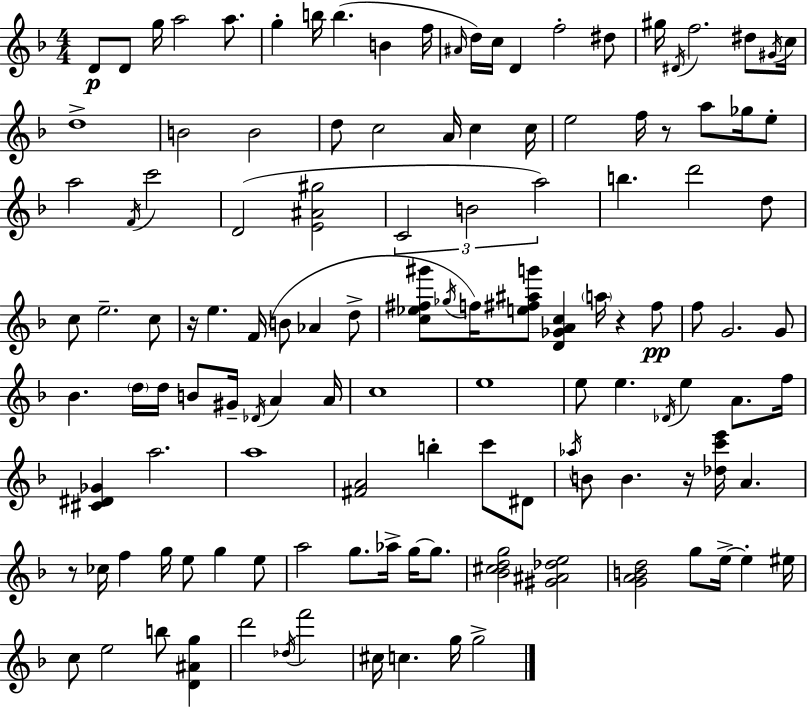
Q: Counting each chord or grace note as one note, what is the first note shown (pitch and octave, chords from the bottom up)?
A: D4